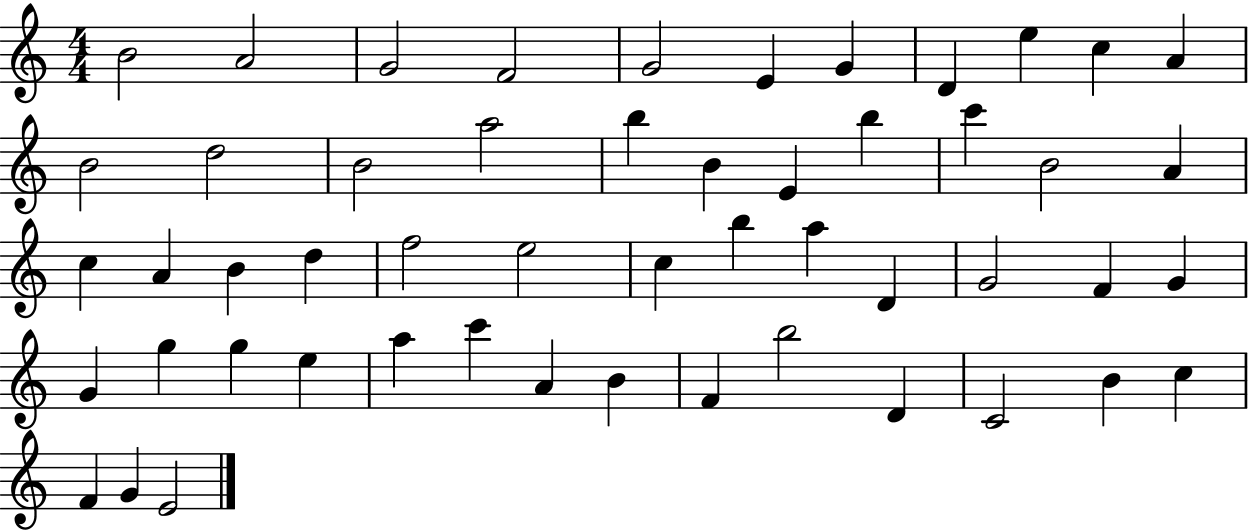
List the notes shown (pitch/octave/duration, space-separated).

B4/h A4/h G4/h F4/h G4/h E4/q G4/q D4/q E5/q C5/q A4/q B4/h D5/h B4/h A5/h B5/q B4/q E4/q B5/q C6/q B4/h A4/q C5/q A4/q B4/q D5/q F5/h E5/h C5/q B5/q A5/q D4/q G4/h F4/q G4/q G4/q G5/q G5/q E5/q A5/q C6/q A4/q B4/q F4/q B5/h D4/q C4/h B4/q C5/q F4/q G4/q E4/h